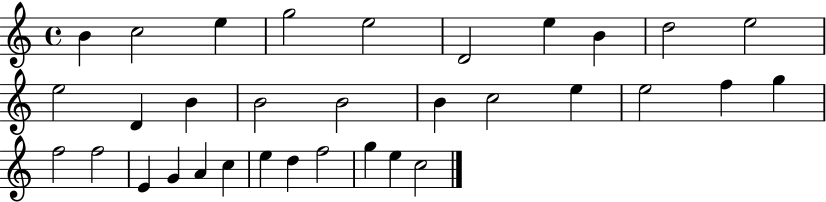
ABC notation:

X:1
T:
M:C
L:1/8
K:C
B2 c4 e2 | g4 e4 | D4 e2 B2 | d4 e4 |
e4 D2 B2 | B4 B4 | B2 c4 e2 | e4 f2 g2 |
f4 f4 | E2 G2 A2 c2 | e2 d2 f4 | g2 e2 c4 |]